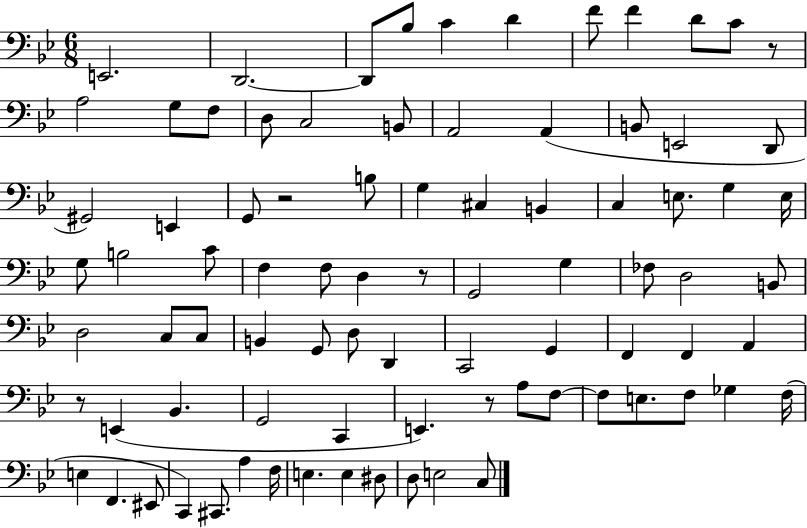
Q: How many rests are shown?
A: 5